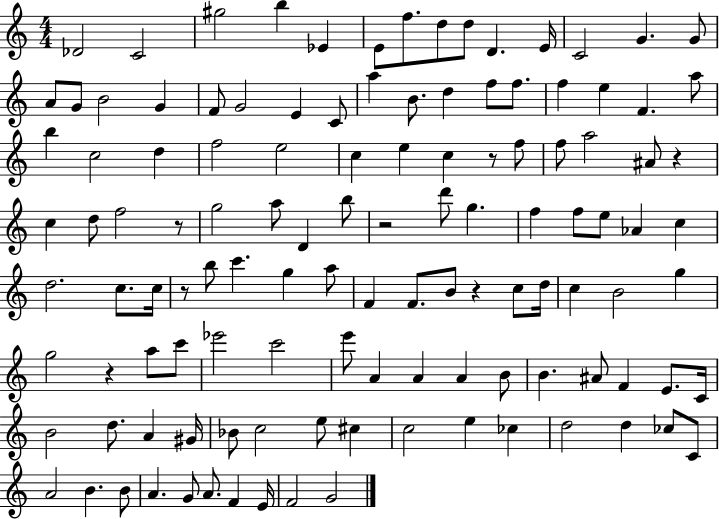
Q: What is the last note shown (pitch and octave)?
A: G4